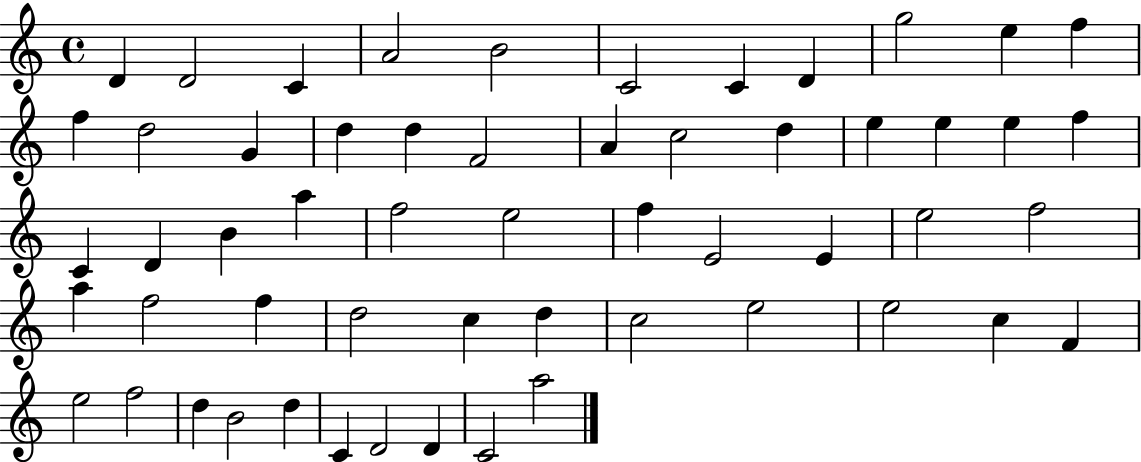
D4/q D4/h C4/q A4/h B4/h C4/h C4/q D4/q G5/h E5/q F5/q F5/q D5/h G4/q D5/q D5/q F4/h A4/q C5/h D5/q E5/q E5/q E5/q F5/q C4/q D4/q B4/q A5/q F5/h E5/h F5/q E4/h E4/q E5/h F5/h A5/q F5/h F5/q D5/h C5/q D5/q C5/h E5/h E5/h C5/q F4/q E5/h F5/h D5/q B4/h D5/q C4/q D4/h D4/q C4/h A5/h